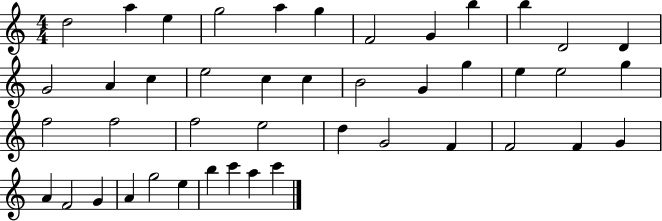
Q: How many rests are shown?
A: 0